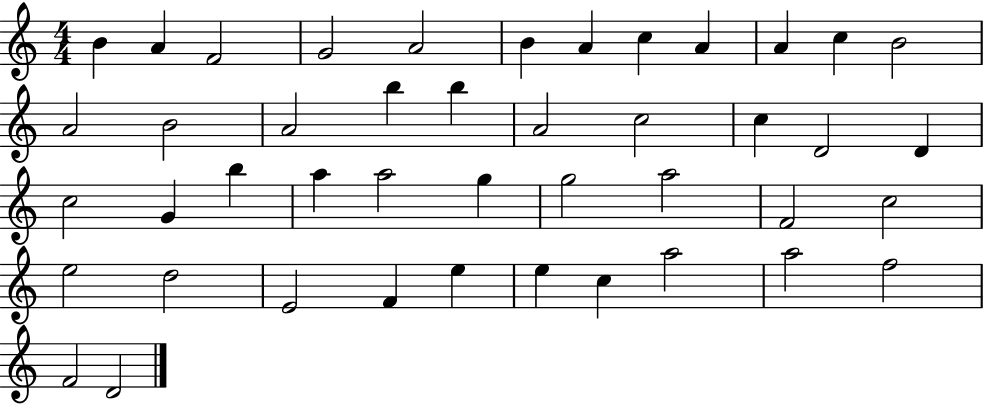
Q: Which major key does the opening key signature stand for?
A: C major